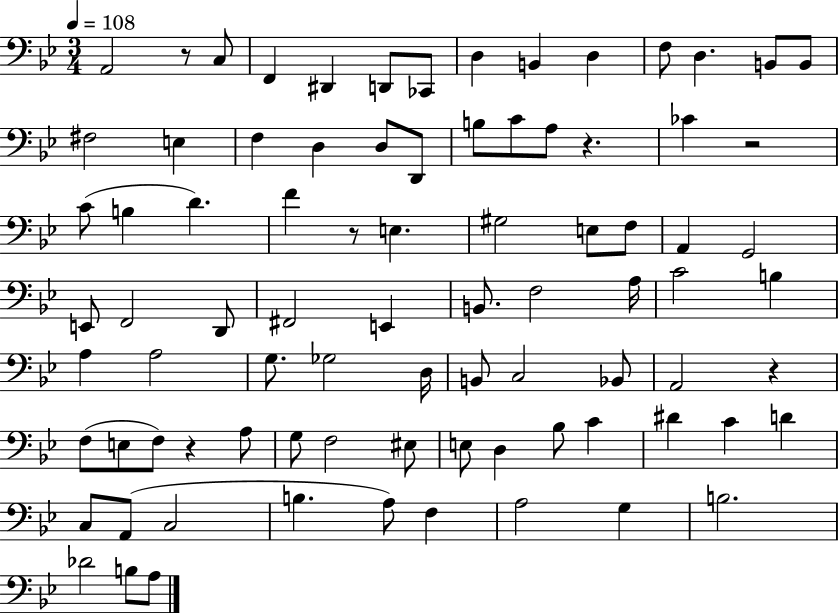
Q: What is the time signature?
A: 3/4